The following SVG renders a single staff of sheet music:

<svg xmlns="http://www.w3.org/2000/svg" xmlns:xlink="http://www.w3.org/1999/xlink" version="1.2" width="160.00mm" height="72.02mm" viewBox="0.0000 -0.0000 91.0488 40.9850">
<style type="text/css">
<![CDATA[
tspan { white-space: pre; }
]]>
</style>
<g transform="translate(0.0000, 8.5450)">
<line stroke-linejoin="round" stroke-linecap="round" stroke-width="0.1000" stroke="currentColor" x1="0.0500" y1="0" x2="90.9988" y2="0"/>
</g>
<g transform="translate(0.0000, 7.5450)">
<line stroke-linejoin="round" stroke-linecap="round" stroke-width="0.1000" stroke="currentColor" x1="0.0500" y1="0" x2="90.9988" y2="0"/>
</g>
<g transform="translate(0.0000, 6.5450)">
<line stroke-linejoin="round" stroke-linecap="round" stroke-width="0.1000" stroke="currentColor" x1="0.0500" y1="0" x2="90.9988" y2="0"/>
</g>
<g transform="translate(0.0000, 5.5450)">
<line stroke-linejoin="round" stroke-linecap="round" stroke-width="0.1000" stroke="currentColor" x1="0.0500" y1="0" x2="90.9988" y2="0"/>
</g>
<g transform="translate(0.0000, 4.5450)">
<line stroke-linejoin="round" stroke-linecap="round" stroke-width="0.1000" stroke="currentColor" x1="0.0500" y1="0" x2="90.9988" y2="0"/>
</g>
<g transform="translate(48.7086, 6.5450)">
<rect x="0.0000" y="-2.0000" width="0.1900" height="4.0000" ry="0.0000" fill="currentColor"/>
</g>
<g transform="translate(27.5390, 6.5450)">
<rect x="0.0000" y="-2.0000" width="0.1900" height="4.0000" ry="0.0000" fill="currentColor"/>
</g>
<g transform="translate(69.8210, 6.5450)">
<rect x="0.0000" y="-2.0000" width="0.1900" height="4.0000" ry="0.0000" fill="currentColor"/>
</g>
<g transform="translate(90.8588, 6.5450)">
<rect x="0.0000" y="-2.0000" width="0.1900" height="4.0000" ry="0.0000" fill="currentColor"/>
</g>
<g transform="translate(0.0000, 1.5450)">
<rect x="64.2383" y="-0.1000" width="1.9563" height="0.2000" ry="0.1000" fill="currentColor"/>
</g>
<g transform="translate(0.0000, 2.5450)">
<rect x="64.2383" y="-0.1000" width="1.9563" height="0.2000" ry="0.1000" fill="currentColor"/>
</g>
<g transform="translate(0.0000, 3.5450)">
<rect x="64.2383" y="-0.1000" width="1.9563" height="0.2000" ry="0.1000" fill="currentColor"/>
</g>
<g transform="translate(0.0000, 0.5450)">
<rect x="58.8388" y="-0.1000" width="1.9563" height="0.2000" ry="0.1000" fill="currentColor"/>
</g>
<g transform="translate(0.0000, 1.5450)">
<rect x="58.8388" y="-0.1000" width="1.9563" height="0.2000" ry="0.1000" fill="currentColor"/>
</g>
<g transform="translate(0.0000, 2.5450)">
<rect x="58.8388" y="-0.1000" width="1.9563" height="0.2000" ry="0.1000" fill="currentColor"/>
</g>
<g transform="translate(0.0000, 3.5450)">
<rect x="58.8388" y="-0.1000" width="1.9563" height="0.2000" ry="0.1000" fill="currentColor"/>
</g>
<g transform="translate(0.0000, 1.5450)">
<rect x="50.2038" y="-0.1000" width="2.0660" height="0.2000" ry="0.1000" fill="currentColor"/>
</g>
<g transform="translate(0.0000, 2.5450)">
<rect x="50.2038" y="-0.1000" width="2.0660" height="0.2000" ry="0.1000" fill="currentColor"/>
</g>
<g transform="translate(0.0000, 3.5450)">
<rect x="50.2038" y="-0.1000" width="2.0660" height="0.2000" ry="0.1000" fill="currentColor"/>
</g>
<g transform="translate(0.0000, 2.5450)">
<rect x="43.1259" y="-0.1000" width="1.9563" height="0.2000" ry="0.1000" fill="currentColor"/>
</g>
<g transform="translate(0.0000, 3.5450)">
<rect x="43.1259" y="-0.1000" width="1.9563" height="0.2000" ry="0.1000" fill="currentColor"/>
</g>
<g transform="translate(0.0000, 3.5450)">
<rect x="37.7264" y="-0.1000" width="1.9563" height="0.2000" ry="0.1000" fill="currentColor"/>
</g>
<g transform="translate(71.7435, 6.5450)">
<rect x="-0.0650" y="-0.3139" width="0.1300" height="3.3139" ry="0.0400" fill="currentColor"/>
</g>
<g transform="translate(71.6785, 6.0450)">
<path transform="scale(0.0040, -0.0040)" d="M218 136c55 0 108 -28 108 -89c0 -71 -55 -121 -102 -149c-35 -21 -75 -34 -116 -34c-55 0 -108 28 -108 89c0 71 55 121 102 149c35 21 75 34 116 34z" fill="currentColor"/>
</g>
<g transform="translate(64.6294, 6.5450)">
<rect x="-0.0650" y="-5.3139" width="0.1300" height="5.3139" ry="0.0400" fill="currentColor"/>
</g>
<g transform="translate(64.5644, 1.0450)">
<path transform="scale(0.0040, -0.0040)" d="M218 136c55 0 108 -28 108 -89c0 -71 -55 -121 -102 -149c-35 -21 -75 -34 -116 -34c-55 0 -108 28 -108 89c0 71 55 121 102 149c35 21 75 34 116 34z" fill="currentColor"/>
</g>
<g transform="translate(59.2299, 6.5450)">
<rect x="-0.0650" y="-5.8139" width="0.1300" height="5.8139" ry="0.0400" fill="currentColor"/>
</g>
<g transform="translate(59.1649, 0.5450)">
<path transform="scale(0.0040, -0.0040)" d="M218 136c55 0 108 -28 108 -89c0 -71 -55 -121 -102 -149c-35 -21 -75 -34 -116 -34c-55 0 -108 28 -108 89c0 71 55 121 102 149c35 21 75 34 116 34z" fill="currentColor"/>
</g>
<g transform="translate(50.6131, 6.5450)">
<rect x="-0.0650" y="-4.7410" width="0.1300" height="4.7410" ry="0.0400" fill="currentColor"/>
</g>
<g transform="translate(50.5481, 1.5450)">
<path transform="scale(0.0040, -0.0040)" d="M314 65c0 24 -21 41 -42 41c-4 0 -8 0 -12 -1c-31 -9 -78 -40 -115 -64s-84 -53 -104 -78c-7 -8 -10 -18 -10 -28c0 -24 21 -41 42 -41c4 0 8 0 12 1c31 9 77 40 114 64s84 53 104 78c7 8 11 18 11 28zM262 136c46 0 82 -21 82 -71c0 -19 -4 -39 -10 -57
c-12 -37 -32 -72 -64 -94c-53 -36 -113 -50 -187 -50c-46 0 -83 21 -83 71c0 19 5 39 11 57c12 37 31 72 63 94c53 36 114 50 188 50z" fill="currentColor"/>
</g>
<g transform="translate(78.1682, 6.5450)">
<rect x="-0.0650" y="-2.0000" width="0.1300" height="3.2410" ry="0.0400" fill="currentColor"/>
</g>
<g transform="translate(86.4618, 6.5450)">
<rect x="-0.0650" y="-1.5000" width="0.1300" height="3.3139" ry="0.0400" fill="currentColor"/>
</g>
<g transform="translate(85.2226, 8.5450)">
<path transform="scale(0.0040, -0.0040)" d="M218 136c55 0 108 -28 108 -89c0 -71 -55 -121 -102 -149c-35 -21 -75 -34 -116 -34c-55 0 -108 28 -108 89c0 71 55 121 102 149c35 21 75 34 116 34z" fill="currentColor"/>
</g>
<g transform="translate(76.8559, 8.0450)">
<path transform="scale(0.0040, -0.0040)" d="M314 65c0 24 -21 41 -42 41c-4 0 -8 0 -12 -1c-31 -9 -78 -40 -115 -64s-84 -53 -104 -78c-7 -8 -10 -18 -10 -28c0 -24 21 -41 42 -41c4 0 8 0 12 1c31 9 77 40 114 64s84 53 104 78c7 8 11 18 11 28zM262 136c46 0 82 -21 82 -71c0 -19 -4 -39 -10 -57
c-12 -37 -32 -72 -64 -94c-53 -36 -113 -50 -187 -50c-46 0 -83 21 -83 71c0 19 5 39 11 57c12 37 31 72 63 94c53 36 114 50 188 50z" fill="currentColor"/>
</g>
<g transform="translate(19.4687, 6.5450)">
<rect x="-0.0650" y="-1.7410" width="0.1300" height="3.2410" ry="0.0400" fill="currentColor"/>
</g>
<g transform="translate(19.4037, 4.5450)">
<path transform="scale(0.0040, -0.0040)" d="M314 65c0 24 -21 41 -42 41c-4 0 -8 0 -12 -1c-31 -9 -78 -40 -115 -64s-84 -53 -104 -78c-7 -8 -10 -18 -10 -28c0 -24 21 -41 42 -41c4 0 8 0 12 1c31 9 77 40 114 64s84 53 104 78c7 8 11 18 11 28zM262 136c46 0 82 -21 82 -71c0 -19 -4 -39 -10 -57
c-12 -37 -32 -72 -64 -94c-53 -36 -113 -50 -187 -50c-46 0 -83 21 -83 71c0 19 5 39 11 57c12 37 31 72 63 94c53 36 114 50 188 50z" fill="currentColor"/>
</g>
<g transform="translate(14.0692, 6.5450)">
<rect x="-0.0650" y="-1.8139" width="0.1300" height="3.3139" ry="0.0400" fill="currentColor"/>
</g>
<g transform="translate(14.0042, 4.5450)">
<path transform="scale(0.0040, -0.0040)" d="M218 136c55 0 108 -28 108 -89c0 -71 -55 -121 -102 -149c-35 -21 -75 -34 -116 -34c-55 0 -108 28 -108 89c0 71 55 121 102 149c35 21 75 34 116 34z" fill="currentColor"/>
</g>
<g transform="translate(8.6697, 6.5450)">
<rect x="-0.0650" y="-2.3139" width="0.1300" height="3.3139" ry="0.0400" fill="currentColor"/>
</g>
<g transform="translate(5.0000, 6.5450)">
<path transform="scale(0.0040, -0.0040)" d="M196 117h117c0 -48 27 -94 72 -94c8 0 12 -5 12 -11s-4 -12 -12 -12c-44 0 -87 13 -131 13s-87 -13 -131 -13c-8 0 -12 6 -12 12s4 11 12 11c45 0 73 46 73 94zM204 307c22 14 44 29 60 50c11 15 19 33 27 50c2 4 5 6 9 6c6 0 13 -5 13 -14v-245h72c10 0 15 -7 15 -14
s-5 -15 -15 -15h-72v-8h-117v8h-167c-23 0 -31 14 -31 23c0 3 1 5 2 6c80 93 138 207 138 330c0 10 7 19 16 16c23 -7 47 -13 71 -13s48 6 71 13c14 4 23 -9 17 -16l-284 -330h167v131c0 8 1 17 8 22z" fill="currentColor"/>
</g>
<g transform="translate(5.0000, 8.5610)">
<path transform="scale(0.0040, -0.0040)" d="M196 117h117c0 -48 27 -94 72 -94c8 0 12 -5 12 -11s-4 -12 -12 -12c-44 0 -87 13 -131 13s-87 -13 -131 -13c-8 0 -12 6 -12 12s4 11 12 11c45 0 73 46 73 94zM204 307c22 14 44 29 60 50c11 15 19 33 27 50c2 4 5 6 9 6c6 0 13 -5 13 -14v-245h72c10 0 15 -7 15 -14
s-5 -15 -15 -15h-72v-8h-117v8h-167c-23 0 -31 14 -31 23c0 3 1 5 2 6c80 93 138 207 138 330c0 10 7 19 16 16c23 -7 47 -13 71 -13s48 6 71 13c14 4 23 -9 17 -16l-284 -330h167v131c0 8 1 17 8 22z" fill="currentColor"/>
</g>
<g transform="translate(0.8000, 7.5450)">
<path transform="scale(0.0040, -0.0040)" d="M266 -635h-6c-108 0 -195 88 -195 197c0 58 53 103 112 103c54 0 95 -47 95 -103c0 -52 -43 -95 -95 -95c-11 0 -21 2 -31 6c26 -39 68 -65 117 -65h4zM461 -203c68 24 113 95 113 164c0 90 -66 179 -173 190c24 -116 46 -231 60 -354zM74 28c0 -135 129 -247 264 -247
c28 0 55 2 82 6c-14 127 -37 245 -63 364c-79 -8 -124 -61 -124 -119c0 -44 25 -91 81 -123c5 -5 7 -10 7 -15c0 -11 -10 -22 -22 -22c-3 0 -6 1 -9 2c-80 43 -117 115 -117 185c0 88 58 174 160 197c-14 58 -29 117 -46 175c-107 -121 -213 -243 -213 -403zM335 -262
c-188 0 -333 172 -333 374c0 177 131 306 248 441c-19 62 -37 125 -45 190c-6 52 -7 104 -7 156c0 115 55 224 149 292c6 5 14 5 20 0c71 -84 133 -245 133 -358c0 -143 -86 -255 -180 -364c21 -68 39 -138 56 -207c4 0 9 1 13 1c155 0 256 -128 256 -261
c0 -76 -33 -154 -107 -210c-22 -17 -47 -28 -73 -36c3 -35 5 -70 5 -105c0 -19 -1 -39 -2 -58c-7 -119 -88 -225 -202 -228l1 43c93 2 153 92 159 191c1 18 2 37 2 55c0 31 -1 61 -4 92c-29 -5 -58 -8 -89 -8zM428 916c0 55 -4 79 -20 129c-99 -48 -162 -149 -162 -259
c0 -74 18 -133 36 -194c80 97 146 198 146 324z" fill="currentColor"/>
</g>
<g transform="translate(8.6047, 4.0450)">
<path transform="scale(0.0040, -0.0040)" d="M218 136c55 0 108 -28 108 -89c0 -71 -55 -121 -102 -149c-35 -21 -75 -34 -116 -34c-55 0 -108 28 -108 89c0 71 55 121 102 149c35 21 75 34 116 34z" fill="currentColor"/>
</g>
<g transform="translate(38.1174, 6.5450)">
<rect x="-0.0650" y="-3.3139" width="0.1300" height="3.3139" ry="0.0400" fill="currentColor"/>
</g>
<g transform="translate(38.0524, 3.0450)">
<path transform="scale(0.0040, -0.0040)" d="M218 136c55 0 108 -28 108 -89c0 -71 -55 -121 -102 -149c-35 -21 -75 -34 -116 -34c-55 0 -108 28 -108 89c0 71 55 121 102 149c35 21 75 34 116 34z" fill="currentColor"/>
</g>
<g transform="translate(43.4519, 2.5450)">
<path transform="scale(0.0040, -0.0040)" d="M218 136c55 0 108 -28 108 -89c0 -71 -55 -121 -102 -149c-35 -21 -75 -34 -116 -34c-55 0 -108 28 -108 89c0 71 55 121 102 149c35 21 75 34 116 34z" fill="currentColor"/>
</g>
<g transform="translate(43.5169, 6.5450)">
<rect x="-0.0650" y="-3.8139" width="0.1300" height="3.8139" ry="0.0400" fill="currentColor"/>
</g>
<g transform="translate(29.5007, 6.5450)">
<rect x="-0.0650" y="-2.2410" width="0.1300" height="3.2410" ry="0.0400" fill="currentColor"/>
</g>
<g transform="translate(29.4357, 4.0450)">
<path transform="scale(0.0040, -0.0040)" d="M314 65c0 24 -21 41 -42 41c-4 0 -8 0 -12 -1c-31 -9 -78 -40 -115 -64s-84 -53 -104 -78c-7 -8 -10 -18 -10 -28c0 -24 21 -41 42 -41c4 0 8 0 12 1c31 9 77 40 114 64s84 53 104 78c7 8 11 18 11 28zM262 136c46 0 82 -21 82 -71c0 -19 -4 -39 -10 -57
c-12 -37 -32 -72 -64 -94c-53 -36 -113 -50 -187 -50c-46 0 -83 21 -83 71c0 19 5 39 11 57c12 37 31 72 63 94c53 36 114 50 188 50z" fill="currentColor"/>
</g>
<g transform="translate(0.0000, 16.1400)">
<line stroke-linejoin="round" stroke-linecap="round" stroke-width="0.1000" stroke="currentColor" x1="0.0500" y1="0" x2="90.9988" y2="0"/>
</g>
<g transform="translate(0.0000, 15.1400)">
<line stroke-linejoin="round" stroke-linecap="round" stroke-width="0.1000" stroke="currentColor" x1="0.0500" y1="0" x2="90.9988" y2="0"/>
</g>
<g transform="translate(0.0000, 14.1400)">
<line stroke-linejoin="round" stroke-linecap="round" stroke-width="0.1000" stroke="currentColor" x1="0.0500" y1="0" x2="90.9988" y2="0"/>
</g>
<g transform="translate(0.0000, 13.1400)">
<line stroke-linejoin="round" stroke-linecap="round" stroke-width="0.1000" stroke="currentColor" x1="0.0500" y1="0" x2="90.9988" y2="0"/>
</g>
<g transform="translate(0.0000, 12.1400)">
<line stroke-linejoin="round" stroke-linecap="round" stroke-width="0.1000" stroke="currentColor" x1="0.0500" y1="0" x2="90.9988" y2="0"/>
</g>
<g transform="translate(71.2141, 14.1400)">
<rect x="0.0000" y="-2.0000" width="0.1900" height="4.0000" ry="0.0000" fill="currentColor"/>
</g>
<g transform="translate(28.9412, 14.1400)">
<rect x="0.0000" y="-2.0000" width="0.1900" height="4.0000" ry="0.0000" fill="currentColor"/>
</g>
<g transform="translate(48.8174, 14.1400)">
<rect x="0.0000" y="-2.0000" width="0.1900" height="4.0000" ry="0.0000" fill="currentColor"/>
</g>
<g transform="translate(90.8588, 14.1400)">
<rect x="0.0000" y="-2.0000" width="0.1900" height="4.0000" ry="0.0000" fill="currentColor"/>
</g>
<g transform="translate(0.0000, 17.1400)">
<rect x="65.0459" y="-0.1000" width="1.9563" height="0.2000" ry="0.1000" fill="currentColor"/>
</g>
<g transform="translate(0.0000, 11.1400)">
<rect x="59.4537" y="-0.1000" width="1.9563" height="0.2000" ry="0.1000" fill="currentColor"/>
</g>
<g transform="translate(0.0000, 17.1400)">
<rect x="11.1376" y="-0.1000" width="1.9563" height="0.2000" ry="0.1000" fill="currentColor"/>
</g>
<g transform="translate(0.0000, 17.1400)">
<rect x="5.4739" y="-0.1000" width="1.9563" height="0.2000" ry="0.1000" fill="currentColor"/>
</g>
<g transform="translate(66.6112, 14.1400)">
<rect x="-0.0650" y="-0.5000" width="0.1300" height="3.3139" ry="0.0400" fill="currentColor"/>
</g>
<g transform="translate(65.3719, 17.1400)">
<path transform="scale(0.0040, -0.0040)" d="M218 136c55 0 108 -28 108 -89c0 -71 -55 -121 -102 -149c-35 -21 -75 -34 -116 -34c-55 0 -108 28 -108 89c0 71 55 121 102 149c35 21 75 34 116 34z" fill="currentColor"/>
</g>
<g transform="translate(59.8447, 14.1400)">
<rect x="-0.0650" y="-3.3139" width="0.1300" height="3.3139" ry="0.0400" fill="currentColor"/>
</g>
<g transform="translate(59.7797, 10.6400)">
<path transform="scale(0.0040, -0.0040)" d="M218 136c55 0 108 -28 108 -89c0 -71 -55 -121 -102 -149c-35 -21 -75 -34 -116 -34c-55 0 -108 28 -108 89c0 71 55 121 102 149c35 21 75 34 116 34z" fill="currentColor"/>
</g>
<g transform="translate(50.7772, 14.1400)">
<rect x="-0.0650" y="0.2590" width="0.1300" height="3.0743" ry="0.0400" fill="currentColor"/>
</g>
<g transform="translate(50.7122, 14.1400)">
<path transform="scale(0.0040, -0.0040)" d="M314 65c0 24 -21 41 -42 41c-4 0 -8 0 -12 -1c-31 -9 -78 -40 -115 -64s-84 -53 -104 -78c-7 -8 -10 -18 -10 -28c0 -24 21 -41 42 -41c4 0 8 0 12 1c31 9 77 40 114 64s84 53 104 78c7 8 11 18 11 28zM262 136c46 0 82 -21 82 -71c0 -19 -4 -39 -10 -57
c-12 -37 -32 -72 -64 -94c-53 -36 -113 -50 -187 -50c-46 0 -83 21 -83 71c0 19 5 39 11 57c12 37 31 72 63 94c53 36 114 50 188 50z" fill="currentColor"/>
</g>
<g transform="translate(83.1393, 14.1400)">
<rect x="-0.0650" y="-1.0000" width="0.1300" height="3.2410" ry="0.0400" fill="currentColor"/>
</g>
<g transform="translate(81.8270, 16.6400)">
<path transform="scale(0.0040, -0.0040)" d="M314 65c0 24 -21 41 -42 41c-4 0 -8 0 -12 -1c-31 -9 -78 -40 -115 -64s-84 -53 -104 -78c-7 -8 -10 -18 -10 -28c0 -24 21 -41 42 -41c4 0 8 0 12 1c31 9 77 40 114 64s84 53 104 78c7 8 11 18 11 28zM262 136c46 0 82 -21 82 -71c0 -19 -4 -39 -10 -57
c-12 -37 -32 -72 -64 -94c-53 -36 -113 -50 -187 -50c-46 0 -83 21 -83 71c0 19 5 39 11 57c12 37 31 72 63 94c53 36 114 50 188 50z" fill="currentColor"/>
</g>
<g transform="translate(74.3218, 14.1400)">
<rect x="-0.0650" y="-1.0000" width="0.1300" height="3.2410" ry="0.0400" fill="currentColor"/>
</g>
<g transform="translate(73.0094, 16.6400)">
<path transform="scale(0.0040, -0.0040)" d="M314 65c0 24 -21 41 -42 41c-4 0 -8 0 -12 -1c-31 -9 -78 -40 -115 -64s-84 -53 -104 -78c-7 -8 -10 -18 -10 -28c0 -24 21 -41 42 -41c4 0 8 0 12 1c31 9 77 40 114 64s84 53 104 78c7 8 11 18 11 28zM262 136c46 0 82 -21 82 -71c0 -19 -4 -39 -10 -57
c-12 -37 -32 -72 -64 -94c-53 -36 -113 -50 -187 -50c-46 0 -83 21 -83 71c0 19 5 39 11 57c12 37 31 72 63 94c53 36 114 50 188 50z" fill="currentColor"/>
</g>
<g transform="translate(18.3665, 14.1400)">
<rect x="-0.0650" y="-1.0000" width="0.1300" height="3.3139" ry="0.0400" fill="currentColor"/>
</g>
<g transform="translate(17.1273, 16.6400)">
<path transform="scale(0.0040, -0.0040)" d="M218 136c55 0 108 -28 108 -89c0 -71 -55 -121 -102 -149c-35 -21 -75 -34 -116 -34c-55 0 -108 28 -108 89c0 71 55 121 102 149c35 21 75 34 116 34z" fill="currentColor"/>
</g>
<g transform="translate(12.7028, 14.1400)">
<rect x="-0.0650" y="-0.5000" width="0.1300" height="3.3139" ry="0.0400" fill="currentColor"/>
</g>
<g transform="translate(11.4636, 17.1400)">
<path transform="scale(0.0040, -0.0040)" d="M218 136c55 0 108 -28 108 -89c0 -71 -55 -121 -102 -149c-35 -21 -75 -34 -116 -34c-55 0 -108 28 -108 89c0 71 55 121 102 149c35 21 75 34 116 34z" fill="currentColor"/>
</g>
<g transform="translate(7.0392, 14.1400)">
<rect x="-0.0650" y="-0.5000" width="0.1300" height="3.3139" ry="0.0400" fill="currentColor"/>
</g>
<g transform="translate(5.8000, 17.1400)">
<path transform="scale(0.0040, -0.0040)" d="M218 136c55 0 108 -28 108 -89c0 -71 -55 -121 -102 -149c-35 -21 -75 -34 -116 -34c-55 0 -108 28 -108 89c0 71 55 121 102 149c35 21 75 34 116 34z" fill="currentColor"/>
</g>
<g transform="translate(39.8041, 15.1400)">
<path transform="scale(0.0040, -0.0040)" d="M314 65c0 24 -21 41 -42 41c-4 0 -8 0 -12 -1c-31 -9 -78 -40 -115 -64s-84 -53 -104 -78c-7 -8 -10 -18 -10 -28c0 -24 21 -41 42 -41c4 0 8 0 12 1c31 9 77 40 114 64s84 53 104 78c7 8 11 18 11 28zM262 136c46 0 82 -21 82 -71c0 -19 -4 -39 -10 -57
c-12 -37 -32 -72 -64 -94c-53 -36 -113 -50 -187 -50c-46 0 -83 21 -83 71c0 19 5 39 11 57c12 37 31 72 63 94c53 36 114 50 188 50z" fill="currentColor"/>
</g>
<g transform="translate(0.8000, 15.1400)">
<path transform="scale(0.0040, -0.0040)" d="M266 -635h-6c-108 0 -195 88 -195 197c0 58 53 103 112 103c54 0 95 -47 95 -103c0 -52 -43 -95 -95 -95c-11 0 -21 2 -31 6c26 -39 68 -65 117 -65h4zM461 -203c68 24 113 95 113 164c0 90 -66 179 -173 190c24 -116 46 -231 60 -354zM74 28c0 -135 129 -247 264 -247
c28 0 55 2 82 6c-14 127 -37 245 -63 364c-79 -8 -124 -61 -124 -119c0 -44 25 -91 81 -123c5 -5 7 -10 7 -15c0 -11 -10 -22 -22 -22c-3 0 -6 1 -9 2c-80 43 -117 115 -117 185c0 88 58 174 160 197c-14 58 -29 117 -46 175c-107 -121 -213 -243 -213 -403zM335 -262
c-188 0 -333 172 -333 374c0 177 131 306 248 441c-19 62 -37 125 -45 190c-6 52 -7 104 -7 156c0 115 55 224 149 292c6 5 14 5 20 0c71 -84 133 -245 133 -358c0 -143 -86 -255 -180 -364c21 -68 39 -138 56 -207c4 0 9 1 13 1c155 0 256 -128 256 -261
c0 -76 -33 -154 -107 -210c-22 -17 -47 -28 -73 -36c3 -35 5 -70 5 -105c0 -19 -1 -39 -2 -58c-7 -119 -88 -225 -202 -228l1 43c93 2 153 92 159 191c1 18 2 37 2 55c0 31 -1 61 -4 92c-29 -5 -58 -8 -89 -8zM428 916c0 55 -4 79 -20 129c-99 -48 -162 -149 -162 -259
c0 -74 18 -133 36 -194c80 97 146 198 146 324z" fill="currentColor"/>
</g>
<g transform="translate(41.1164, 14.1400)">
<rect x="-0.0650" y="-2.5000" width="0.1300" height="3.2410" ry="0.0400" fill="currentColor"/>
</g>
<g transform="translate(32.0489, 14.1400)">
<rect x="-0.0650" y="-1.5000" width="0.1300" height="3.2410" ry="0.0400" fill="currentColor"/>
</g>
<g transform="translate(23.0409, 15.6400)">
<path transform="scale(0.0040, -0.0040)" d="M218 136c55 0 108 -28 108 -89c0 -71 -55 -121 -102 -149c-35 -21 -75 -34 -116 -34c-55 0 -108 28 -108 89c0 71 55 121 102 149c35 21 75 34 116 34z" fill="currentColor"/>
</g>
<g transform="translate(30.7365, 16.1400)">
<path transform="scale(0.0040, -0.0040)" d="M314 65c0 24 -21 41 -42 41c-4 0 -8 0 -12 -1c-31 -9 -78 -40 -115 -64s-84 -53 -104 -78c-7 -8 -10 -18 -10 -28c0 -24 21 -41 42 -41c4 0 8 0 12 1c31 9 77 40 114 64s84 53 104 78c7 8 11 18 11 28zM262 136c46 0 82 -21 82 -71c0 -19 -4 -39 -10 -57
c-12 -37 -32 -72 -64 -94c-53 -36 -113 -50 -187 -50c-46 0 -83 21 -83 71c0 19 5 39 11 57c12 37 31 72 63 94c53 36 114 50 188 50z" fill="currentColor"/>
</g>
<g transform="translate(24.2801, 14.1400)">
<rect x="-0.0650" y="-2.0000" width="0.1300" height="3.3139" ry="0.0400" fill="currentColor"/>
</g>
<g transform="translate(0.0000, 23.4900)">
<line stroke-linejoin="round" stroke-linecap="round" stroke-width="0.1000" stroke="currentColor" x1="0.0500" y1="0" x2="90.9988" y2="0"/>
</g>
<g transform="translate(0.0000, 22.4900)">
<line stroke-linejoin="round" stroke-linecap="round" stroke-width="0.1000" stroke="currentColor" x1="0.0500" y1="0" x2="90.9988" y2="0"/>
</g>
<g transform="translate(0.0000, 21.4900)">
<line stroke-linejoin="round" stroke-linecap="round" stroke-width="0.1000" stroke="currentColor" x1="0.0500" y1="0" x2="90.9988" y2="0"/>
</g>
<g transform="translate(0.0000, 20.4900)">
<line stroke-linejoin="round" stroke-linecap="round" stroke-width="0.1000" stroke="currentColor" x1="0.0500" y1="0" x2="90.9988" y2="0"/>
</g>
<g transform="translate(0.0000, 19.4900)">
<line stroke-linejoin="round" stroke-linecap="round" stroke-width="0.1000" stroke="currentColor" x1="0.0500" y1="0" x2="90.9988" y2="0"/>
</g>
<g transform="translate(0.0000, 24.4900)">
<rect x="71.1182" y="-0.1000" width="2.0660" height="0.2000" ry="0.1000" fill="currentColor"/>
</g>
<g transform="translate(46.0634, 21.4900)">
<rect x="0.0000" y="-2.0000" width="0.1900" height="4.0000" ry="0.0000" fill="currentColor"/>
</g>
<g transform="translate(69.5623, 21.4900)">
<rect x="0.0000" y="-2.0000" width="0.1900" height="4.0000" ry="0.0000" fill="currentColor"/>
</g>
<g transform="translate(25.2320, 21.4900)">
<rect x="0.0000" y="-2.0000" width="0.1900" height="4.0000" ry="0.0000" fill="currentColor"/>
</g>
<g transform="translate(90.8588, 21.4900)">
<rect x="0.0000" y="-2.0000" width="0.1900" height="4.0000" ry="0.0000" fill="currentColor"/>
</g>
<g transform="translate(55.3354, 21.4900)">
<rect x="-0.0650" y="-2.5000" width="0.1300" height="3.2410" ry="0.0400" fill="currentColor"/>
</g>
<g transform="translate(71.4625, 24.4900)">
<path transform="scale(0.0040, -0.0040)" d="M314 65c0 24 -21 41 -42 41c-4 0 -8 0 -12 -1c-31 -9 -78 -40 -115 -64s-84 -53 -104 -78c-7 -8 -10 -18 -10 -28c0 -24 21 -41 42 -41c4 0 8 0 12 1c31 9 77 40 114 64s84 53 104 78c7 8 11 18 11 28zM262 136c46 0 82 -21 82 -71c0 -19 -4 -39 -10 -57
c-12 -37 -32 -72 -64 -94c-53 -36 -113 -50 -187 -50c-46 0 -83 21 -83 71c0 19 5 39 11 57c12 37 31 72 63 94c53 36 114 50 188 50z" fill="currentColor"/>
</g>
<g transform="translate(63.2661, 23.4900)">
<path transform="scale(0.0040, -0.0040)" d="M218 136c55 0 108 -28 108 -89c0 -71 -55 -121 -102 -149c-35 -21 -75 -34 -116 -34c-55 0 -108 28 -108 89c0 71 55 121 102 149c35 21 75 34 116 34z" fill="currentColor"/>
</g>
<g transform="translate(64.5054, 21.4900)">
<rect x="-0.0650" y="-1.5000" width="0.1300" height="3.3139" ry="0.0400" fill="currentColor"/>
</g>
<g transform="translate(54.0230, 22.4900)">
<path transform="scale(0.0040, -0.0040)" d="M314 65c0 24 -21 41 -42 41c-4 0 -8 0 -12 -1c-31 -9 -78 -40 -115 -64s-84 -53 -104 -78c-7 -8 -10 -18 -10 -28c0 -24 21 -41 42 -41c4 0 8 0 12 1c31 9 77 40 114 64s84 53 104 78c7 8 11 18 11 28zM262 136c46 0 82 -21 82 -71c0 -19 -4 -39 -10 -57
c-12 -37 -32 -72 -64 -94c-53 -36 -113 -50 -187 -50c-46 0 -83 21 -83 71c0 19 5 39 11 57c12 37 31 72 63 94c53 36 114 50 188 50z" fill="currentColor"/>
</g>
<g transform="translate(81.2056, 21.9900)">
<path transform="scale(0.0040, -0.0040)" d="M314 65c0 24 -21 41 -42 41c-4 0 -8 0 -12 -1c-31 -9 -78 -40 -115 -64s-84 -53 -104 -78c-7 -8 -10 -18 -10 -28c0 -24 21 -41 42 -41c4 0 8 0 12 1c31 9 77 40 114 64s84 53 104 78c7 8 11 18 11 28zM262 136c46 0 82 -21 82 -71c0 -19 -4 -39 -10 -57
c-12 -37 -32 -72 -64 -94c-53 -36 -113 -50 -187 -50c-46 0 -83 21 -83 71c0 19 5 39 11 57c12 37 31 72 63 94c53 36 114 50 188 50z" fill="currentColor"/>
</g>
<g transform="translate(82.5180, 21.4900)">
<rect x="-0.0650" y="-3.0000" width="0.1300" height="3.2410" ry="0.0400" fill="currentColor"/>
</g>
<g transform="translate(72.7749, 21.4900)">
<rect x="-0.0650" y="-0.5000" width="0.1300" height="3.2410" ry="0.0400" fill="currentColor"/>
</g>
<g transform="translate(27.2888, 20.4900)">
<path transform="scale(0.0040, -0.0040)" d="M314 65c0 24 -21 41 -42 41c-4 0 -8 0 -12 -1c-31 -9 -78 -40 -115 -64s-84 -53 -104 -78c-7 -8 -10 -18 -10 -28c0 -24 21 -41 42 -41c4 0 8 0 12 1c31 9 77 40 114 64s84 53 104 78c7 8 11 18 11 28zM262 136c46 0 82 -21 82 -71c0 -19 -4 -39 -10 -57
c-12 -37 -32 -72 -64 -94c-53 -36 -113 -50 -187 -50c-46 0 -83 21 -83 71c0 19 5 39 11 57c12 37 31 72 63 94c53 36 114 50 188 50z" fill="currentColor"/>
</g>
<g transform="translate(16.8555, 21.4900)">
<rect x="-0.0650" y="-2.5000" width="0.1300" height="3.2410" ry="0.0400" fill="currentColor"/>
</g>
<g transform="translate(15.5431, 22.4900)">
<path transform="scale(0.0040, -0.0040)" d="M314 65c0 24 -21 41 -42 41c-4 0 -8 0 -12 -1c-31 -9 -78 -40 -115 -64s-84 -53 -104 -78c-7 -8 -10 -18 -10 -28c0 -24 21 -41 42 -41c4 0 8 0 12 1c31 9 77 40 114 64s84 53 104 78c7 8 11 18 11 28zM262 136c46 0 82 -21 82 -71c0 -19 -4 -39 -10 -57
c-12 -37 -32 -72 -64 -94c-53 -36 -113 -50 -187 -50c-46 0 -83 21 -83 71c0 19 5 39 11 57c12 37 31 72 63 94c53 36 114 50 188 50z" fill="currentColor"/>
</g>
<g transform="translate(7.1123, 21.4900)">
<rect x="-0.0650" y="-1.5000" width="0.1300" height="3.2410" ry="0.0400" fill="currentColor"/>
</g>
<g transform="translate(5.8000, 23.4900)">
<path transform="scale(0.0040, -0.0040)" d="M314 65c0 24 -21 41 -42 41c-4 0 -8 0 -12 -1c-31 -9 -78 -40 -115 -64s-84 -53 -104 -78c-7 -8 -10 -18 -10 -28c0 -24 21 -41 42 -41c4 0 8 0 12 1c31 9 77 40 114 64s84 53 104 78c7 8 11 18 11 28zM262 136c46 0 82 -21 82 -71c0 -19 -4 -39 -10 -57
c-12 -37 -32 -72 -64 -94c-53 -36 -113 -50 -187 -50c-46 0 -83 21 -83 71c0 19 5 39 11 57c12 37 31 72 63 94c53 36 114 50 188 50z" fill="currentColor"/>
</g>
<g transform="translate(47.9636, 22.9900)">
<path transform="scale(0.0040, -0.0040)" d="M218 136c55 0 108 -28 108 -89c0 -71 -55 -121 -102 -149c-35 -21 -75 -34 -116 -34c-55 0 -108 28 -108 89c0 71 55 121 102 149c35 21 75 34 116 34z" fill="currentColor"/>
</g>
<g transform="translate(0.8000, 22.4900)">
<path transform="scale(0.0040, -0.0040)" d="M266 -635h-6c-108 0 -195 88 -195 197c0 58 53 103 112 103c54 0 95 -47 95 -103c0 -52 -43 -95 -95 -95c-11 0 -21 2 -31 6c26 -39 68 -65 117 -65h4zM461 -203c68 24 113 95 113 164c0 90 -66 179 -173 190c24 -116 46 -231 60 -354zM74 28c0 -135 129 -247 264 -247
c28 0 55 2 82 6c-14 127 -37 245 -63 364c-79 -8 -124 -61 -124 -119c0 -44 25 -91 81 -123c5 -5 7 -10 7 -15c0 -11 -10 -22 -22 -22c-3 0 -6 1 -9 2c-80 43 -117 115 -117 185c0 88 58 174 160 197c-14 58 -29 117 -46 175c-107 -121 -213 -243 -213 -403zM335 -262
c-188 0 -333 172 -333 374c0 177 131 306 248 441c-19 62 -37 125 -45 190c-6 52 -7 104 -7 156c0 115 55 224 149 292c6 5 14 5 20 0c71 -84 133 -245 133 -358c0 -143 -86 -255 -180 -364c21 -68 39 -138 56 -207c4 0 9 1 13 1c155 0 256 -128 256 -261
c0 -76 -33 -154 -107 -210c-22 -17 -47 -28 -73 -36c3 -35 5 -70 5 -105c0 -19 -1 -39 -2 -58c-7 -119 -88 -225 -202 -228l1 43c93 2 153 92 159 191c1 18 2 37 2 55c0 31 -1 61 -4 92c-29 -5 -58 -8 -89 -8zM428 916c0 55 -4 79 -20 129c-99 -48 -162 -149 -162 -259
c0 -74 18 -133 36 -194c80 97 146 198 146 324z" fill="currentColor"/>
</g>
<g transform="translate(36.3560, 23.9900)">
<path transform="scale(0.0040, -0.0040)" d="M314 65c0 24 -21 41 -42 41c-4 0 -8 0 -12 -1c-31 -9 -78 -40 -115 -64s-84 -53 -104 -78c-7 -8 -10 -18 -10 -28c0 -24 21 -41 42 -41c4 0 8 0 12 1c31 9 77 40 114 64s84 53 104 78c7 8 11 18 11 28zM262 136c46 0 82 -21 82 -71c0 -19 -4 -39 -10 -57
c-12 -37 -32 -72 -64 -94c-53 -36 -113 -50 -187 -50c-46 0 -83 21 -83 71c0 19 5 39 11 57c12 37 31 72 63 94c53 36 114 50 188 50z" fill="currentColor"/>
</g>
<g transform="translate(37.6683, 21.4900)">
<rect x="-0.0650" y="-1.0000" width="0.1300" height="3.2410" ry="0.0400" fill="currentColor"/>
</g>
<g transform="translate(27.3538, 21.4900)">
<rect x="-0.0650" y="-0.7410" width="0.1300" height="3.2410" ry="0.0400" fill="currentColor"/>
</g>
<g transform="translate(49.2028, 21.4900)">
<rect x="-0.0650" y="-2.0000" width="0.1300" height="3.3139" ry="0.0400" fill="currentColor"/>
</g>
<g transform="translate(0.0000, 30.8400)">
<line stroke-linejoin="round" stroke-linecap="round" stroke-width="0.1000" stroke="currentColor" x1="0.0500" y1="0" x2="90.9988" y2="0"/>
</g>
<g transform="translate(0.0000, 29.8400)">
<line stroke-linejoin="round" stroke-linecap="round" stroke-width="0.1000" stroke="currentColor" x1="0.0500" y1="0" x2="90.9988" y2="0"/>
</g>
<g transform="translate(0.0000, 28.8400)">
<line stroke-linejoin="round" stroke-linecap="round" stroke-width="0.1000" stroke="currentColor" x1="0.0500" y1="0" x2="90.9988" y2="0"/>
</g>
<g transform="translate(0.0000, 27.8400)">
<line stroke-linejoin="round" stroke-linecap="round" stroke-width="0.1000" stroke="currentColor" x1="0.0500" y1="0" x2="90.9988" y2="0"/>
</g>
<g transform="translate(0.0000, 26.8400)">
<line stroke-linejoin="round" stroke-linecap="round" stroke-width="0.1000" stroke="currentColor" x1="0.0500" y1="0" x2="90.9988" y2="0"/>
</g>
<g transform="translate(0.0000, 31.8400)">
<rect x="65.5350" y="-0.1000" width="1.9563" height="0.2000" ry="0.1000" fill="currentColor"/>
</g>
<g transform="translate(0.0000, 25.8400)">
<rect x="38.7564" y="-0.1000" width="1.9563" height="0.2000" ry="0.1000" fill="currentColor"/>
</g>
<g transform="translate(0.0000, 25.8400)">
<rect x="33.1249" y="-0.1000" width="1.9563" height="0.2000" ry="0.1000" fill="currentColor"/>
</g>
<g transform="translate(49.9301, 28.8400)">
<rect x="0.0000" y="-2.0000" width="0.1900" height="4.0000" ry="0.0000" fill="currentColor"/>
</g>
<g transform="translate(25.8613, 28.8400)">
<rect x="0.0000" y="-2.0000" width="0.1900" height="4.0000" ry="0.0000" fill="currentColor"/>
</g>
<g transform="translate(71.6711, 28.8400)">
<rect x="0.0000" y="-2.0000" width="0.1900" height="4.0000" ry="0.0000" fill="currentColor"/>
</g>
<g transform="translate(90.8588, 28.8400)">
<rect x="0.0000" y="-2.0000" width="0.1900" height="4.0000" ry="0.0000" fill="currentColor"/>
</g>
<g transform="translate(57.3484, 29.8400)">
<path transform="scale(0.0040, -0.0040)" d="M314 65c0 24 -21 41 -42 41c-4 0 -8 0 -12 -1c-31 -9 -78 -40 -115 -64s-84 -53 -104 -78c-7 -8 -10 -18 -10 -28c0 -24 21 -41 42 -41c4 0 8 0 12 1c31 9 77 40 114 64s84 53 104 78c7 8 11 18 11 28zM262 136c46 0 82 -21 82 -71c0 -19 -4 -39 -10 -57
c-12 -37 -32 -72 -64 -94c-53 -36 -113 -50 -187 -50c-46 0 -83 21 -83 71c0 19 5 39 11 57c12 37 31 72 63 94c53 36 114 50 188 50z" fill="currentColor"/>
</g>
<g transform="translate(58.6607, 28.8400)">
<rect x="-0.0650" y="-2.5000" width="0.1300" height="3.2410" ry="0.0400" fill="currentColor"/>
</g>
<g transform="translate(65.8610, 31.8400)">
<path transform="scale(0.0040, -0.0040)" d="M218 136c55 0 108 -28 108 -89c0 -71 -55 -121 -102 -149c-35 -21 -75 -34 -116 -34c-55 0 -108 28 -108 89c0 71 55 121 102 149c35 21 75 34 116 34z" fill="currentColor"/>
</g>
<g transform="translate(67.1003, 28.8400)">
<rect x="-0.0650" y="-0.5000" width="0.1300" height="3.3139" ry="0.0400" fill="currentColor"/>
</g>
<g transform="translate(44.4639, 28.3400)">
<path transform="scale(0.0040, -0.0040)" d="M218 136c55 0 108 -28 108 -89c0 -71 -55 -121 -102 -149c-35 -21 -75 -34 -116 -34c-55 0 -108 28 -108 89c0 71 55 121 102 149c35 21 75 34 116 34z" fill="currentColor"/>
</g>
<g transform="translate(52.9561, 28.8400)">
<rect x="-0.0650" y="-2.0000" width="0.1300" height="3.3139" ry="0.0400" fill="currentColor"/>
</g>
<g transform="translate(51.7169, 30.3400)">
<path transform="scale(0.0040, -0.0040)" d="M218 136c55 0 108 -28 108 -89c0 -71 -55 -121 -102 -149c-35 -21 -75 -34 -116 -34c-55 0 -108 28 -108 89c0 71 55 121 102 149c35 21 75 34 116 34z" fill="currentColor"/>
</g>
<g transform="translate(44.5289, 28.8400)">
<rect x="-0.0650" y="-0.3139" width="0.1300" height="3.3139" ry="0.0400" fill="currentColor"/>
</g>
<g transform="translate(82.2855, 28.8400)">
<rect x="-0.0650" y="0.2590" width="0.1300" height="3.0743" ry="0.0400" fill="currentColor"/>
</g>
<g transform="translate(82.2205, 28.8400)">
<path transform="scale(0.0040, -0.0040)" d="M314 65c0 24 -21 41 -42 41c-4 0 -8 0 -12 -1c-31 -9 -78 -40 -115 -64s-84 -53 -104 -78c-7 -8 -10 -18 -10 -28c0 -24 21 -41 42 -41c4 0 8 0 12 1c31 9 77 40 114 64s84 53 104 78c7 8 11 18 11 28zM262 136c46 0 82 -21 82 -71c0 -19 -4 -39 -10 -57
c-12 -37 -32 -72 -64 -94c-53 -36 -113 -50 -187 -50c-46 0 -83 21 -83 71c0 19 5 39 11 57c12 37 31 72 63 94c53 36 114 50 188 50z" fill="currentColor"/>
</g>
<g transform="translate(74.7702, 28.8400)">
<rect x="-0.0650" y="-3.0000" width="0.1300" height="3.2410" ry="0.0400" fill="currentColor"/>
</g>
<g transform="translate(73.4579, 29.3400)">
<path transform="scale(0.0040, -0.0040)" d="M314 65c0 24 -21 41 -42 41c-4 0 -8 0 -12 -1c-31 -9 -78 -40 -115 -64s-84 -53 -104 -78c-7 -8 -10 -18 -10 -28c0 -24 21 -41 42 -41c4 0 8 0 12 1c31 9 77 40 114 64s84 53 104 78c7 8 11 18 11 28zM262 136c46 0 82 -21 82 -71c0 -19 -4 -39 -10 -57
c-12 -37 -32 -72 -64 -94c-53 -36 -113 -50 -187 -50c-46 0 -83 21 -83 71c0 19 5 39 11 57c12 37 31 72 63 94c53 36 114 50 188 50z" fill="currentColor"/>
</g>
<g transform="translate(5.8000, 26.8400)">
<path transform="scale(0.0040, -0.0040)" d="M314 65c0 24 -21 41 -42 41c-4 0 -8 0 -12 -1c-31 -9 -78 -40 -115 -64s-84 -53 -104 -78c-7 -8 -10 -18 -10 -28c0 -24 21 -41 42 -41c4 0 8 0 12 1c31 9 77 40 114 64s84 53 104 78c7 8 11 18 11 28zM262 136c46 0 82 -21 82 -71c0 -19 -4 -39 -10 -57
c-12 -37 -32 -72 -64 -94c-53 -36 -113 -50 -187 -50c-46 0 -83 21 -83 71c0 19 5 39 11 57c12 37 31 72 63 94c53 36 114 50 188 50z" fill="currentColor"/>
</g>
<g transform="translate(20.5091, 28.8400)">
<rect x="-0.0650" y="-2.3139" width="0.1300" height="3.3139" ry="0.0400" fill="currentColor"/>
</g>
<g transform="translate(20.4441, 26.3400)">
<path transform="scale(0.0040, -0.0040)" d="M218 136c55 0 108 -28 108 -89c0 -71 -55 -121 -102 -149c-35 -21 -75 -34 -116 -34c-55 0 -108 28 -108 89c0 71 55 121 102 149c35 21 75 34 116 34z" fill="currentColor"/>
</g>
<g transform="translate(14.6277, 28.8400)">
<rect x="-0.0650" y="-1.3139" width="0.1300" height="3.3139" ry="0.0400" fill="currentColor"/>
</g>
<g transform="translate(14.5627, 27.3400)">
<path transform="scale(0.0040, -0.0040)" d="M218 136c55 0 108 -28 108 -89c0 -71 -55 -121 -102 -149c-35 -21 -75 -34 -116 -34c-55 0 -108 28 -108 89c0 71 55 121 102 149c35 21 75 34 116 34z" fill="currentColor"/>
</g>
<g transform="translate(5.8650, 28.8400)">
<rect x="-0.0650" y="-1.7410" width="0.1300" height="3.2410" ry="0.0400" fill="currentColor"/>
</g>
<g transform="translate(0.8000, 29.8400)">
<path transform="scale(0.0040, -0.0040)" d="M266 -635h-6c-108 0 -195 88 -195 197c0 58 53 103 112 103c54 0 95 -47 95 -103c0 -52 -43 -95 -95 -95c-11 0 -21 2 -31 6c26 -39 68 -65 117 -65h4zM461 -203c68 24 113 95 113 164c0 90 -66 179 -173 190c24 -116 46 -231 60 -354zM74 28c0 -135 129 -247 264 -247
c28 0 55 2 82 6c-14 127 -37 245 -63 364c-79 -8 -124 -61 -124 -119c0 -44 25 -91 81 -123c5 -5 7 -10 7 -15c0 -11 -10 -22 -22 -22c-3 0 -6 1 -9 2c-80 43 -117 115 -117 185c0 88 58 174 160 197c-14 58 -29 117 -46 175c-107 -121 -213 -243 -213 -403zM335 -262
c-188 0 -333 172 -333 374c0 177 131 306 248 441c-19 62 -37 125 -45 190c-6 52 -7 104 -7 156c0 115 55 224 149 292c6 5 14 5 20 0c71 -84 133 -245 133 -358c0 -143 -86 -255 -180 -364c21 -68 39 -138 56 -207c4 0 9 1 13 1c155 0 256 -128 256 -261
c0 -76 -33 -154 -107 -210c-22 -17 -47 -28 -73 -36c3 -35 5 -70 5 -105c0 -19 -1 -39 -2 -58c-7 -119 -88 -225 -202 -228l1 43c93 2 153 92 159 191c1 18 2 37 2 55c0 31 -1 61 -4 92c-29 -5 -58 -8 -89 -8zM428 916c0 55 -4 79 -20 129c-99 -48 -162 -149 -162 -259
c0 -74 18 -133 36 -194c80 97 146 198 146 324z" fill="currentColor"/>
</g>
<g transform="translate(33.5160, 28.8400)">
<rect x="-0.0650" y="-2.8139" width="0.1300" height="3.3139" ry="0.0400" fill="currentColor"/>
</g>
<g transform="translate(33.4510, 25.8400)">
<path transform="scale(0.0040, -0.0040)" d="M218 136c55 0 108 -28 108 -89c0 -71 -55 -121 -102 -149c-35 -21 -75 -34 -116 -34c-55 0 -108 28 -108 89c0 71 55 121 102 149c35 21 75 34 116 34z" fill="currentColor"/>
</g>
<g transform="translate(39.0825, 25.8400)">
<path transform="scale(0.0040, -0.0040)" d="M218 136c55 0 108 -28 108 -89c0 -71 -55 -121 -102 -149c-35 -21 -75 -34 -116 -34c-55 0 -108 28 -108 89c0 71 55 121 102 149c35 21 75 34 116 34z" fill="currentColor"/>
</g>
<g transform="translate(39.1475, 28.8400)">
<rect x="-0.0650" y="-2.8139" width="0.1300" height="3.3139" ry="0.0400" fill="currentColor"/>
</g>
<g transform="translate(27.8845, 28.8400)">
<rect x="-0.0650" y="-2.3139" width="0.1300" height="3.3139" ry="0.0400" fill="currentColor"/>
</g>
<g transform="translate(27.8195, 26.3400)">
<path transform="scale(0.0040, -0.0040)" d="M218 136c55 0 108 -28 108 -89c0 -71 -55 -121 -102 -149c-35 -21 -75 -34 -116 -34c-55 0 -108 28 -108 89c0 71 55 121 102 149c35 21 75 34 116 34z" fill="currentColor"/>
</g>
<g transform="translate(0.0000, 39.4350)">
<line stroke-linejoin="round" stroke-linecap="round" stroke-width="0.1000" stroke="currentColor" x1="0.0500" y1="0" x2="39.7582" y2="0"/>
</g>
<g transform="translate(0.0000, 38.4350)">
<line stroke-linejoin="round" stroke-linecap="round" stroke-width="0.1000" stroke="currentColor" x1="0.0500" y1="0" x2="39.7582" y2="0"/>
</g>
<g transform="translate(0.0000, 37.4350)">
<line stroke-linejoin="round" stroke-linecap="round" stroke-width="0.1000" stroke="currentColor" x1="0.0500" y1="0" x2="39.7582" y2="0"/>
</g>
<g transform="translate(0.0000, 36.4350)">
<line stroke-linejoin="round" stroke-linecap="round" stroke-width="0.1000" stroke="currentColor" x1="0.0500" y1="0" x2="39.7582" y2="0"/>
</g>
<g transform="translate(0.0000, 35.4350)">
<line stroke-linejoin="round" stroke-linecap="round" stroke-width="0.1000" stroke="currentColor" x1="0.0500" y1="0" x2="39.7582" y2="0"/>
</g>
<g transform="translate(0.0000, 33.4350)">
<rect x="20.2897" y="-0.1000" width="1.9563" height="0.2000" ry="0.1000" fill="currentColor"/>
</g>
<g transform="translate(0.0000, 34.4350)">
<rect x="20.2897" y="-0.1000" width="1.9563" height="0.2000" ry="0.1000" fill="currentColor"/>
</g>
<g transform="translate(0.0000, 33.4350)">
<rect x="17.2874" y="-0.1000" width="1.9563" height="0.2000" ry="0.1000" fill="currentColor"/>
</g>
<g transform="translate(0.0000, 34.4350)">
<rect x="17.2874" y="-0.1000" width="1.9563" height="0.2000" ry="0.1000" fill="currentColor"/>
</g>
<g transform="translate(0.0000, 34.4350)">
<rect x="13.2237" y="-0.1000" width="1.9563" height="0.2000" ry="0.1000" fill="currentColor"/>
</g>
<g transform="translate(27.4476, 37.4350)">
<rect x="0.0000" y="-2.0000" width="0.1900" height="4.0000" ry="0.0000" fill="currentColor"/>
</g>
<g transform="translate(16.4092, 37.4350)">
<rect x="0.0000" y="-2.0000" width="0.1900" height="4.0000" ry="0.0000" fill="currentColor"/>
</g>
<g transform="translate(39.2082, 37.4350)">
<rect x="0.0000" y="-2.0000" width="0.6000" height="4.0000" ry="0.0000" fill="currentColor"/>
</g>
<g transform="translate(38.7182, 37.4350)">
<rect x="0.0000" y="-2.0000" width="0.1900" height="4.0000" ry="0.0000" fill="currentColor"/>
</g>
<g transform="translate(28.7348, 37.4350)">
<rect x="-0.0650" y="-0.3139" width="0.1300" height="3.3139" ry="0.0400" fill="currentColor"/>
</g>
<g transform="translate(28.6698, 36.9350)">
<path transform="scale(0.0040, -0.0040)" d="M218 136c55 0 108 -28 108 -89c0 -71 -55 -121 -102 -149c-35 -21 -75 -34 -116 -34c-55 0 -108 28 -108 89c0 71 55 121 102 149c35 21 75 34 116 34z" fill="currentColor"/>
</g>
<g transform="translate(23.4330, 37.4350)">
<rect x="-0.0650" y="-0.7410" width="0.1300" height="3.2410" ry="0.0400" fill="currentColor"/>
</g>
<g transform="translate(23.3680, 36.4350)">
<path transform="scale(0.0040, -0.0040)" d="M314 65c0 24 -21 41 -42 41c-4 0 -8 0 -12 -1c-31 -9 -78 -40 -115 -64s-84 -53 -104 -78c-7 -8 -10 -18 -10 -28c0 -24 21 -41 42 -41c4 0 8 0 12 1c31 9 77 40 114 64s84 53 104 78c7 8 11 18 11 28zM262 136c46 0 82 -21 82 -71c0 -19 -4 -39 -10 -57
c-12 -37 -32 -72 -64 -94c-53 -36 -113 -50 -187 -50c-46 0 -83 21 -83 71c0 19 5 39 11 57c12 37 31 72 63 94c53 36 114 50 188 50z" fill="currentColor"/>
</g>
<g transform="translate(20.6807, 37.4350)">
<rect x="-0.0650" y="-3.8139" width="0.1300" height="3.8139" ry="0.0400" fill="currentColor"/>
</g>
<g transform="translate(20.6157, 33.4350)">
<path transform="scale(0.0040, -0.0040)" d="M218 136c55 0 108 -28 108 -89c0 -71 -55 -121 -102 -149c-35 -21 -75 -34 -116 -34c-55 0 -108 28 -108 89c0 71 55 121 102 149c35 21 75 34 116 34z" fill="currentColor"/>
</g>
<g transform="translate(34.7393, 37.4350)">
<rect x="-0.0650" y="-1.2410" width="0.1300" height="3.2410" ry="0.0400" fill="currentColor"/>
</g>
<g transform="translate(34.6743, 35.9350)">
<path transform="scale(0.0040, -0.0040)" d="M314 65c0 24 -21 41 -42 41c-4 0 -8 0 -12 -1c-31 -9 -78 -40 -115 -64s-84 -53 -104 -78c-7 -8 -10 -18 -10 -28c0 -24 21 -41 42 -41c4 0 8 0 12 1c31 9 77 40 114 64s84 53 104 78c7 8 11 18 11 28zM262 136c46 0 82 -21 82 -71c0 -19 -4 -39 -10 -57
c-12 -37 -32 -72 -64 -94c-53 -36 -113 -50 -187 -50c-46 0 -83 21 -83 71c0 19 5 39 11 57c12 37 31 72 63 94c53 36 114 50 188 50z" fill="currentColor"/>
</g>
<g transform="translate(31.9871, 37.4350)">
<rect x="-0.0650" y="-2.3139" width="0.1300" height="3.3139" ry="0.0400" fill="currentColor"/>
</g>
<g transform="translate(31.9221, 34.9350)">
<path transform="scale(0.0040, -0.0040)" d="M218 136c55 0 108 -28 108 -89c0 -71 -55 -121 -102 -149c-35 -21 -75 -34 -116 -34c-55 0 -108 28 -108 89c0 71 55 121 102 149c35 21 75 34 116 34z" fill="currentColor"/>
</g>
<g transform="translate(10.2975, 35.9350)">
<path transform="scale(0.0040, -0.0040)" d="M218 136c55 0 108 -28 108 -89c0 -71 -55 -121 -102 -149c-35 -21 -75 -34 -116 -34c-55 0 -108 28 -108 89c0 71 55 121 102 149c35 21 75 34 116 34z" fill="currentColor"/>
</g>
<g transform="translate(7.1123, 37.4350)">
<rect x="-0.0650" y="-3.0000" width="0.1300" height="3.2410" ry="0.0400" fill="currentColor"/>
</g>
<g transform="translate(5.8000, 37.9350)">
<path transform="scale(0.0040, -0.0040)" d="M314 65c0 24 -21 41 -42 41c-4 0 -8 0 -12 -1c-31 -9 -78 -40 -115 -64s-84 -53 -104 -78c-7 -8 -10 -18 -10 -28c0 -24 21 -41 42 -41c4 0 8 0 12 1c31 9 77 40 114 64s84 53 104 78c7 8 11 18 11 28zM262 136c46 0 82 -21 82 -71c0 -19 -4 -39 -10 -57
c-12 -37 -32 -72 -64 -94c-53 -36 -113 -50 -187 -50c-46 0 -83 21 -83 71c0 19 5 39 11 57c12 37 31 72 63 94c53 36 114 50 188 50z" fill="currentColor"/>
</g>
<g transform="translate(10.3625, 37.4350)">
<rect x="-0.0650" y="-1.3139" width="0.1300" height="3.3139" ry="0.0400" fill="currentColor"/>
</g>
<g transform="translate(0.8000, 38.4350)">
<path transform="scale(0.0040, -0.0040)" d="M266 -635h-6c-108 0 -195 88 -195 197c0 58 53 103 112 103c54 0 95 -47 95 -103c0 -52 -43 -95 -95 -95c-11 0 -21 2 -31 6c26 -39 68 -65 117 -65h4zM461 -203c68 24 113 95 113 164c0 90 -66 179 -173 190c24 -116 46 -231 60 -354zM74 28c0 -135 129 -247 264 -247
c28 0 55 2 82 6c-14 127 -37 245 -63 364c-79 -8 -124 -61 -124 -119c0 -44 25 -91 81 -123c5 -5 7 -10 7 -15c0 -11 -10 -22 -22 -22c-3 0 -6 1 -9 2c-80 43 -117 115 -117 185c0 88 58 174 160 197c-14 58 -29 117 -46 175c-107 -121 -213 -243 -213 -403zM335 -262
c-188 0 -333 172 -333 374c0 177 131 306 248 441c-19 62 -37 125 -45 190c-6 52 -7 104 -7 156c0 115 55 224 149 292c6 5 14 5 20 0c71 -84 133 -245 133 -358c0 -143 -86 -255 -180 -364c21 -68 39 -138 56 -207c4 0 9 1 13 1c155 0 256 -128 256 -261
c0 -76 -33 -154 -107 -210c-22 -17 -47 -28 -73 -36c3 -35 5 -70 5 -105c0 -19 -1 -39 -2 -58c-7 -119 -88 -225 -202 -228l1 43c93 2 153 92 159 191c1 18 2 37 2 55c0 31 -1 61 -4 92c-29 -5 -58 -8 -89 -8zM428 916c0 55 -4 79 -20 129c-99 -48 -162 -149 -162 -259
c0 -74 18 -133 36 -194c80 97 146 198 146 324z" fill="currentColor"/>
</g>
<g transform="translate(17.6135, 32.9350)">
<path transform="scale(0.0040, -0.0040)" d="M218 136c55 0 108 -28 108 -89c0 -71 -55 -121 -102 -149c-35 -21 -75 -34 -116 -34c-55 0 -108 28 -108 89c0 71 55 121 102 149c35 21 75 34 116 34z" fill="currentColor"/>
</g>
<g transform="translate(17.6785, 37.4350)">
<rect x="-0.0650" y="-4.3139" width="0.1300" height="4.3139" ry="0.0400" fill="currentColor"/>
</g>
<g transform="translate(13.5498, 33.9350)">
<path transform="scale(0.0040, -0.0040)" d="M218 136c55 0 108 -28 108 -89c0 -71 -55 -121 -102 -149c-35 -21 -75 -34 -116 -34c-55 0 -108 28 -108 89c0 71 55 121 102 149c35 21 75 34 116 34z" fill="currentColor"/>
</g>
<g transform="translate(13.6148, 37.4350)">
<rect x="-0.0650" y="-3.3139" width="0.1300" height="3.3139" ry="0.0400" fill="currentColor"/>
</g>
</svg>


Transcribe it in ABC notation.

X:1
T:
M:4/4
L:1/8
K:C
g2 f2 f4 | g4 b2 c'2 | e'4 g'2 f'2 | c2 F4 E2 |
C2 C2 D2 F2 | E4 G4 | B4 b2 C2 | D4 D4 |
E4 G4 | d4 D4 | F2 G4 E2 | C4 A4 |
f4 e2 g2 | g2 a2 a2 c2 | F2 G4 C2 | A4 B4 |
A4 e2 b2 | d'2 c'2 d4 | c2 g2 e4 |]